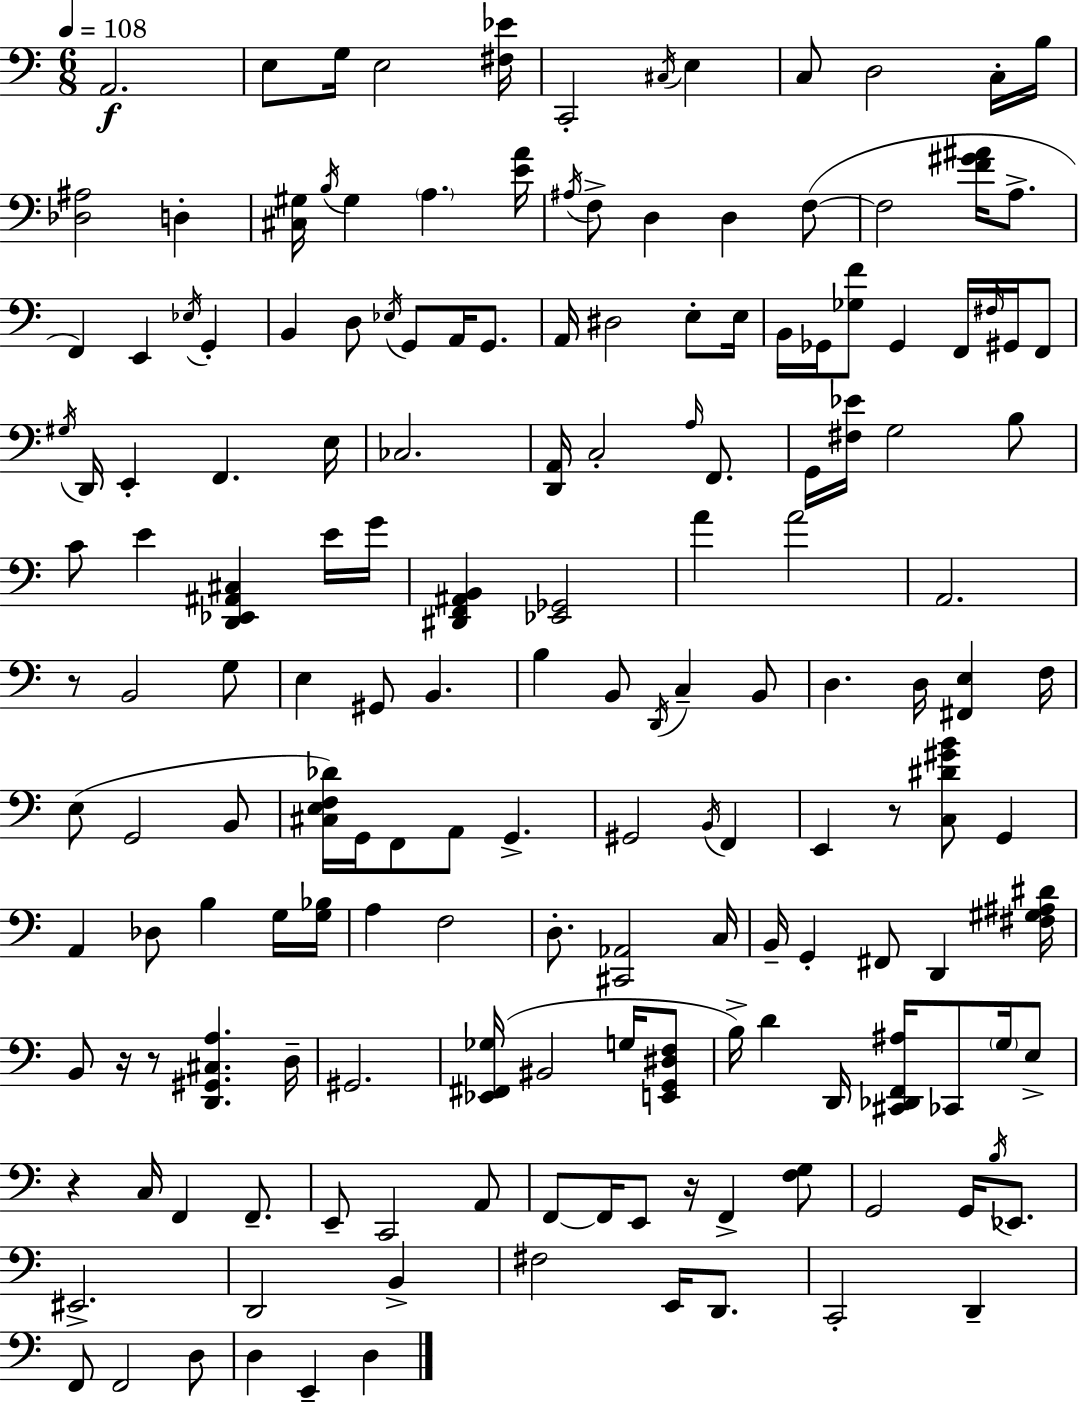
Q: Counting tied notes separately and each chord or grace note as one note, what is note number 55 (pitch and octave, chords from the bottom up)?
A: Cb3